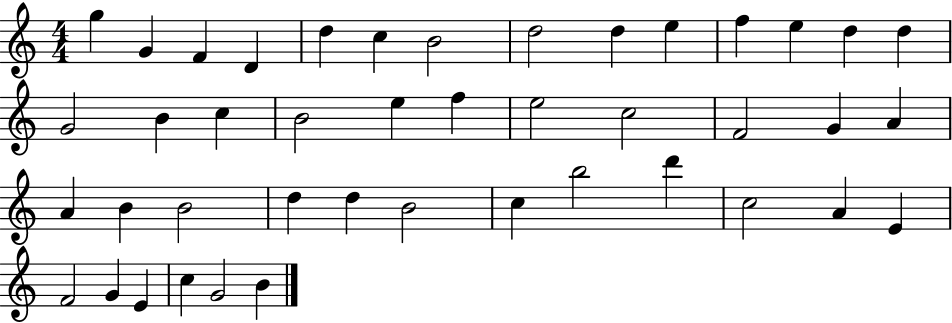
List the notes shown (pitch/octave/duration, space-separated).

G5/q G4/q F4/q D4/q D5/q C5/q B4/h D5/h D5/q E5/q F5/q E5/q D5/q D5/q G4/h B4/q C5/q B4/h E5/q F5/q E5/h C5/h F4/h G4/q A4/q A4/q B4/q B4/h D5/q D5/q B4/h C5/q B5/h D6/q C5/h A4/q E4/q F4/h G4/q E4/q C5/q G4/h B4/q